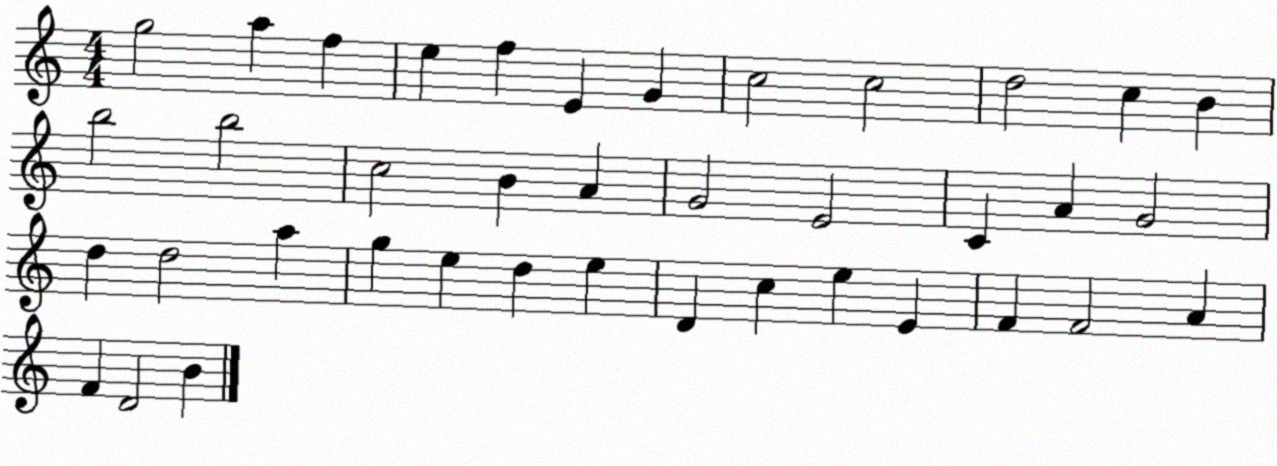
X:1
T:
M:4/4
L:1/8
K:C
g4 a2 f2 | e2 f2 E2 G2 | c4 c4 | d4 c2 B2 |
b4 b4 | c4 B2 A2 | G4 E4 | C2 A2 G4 |
d2 d4 a2 | g2 e2 d2 e2 | D2 c2 e2 E2 | F2 F4 A2 |
F2 D4 B2 |]